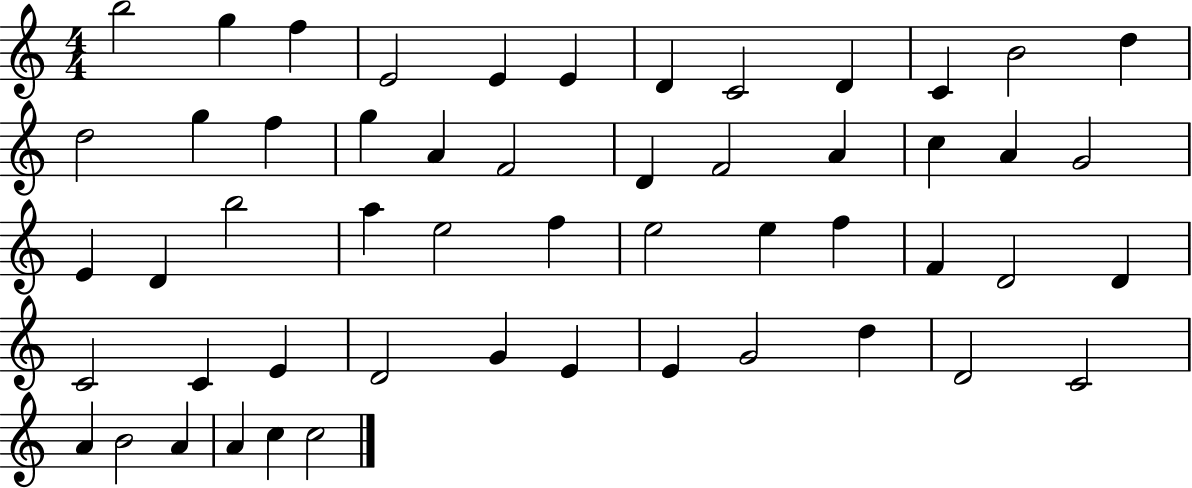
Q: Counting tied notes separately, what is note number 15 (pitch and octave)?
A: F5